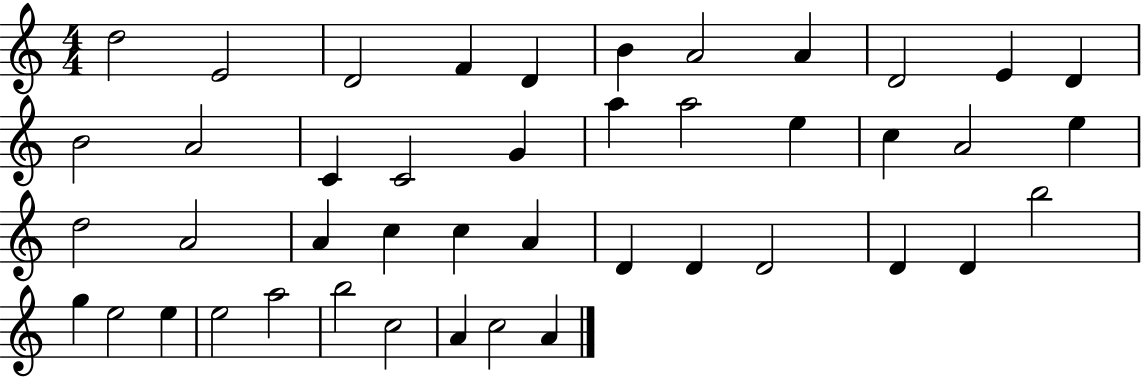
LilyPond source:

{
  \clef treble
  \numericTimeSignature
  \time 4/4
  \key c \major
  d''2 e'2 | d'2 f'4 d'4 | b'4 a'2 a'4 | d'2 e'4 d'4 | \break b'2 a'2 | c'4 c'2 g'4 | a''4 a''2 e''4 | c''4 a'2 e''4 | \break d''2 a'2 | a'4 c''4 c''4 a'4 | d'4 d'4 d'2 | d'4 d'4 b''2 | \break g''4 e''2 e''4 | e''2 a''2 | b''2 c''2 | a'4 c''2 a'4 | \break \bar "|."
}